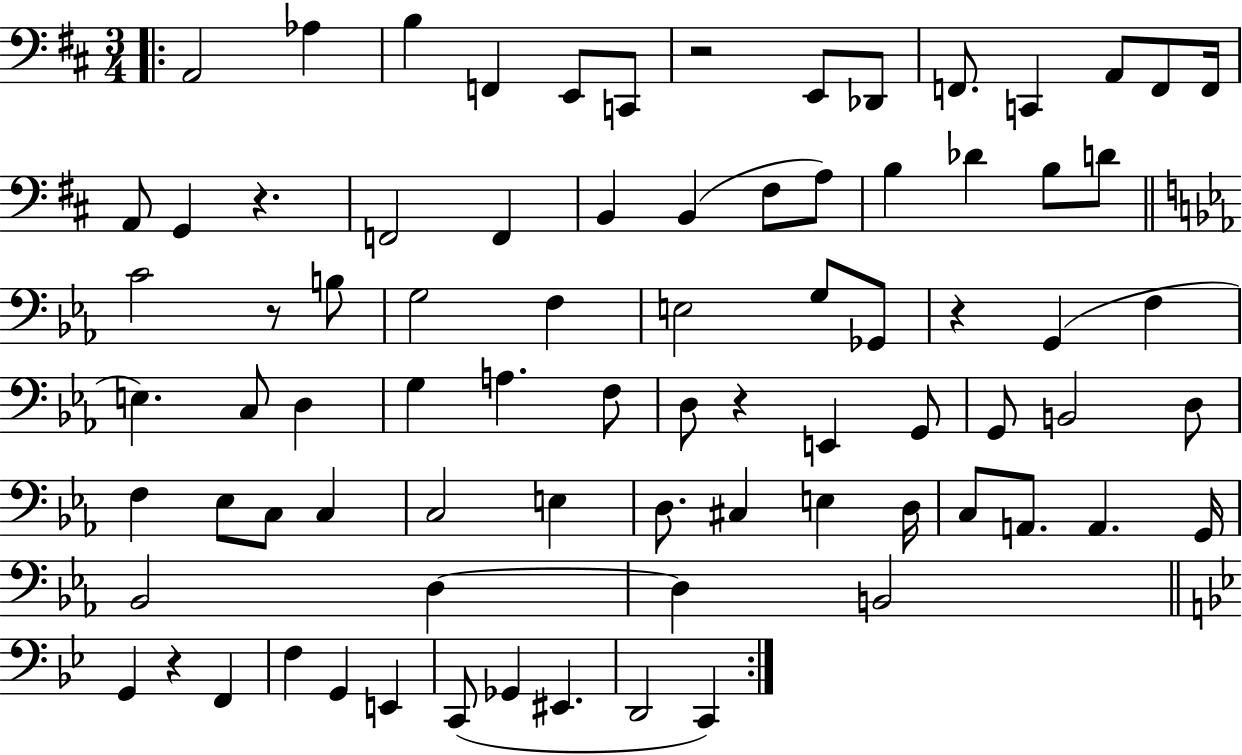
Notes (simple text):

A2/h Ab3/q B3/q F2/q E2/e C2/e R/h E2/e Db2/e F2/e. C2/q A2/e F2/e F2/s A2/e G2/q R/q. F2/h F2/q B2/q B2/q F#3/e A3/e B3/q Db4/q B3/e D4/e C4/h R/e B3/e G3/h F3/q E3/h G3/e Gb2/e R/q G2/q F3/q E3/q. C3/e D3/q G3/q A3/q. F3/e D3/e R/q E2/q G2/e G2/e B2/h D3/e F3/q Eb3/e C3/e C3/q C3/h E3/q D3/e. C#3/q E3/q D3/s C3/e A2/e. A2/q. G2/s Bb2/h D3/q D3/q B2/h G2/q R/q F2/q F3/q G2/q E2/q C2/e Gb2/q E#2/q. D2/h C2/q